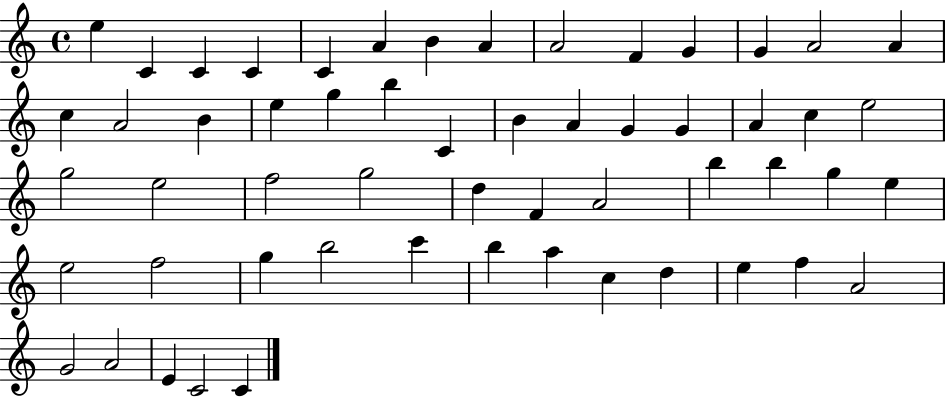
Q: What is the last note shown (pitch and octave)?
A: C4